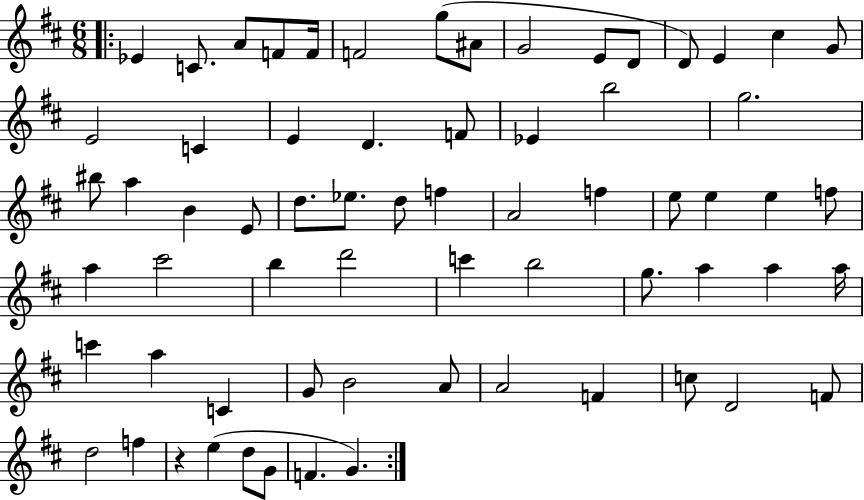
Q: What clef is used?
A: treble